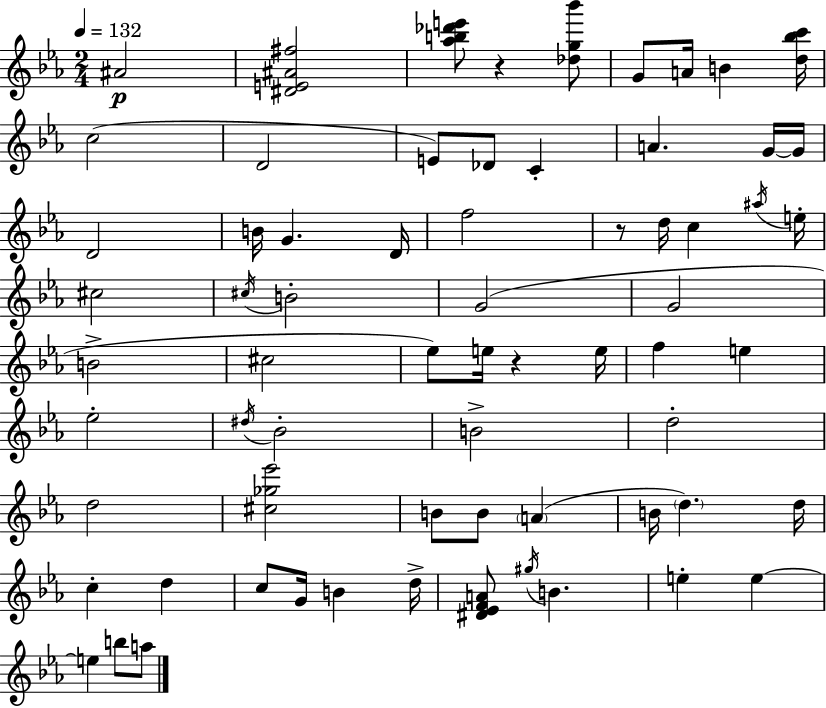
X:1
T:
M:2/4
L:1/8
Q:1/4=132
K:Cm
!p!^A4 | [^D=E^A^f]4 | [a=b_d'=e'] z2 [_dg_b'] | G =A/2 =B2 [d_bc']/2 |
(c4 | D4 | =E) _D .C2 | =A3 G/2- G/2 |
D4 | =B/2 G3 D/2 | f4 | z d/2 c2 {/^a/2} .=e/2 |
^c4 | {/^c/2} .=B4 | (G4 | G4 |
!accent!=B4 | ^c4 | e) =e/2 z2 =e/2 | f2 =e2 |
.e4 | {/^d/2} .B4 | !accent!=B4 | .d4 |
d4 | [^c_ge']4 | =B =B (=A2 | =B/2 d3) d/2 |
.c2 d2 | c G/2 =B2 !accent!d/2 | [^DEF=A] {/^g/2} =B3 | .=e2 =e2- |
=e2 =b =a |]